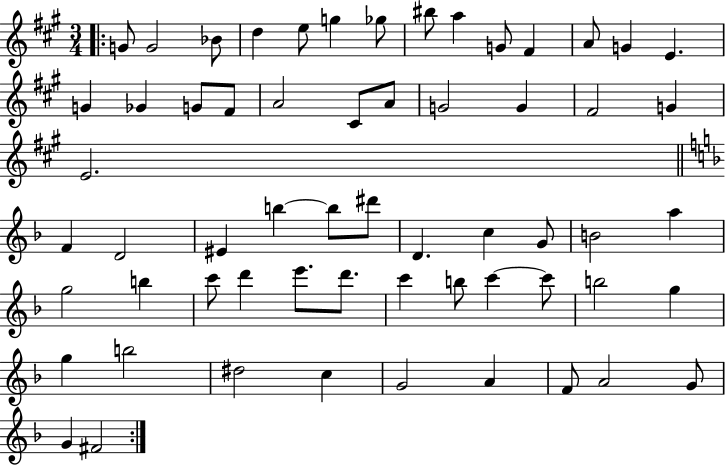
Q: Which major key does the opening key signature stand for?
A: A major